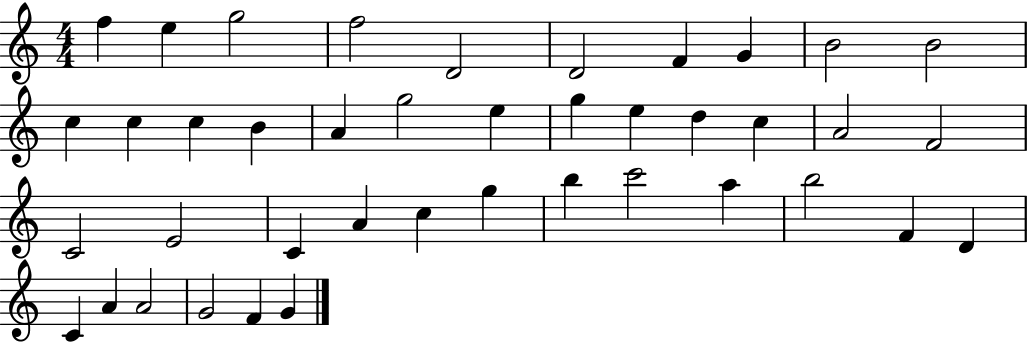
F5/q E5/q G5/h F5/h D4/h D4/h F4/q G4/q B4/h B4/h C5/q C5/q C5/q B4/q A4/q G5/h E5/q G5/q E5/q D5/q C5/q A4/h F4/h C4/h E4/h C4/q A4/q C5/q G5/q B5/q C6/h A5/q B5/h F4/q D4/q C4/q A4/q A4/h G4/h F4/q G4/q